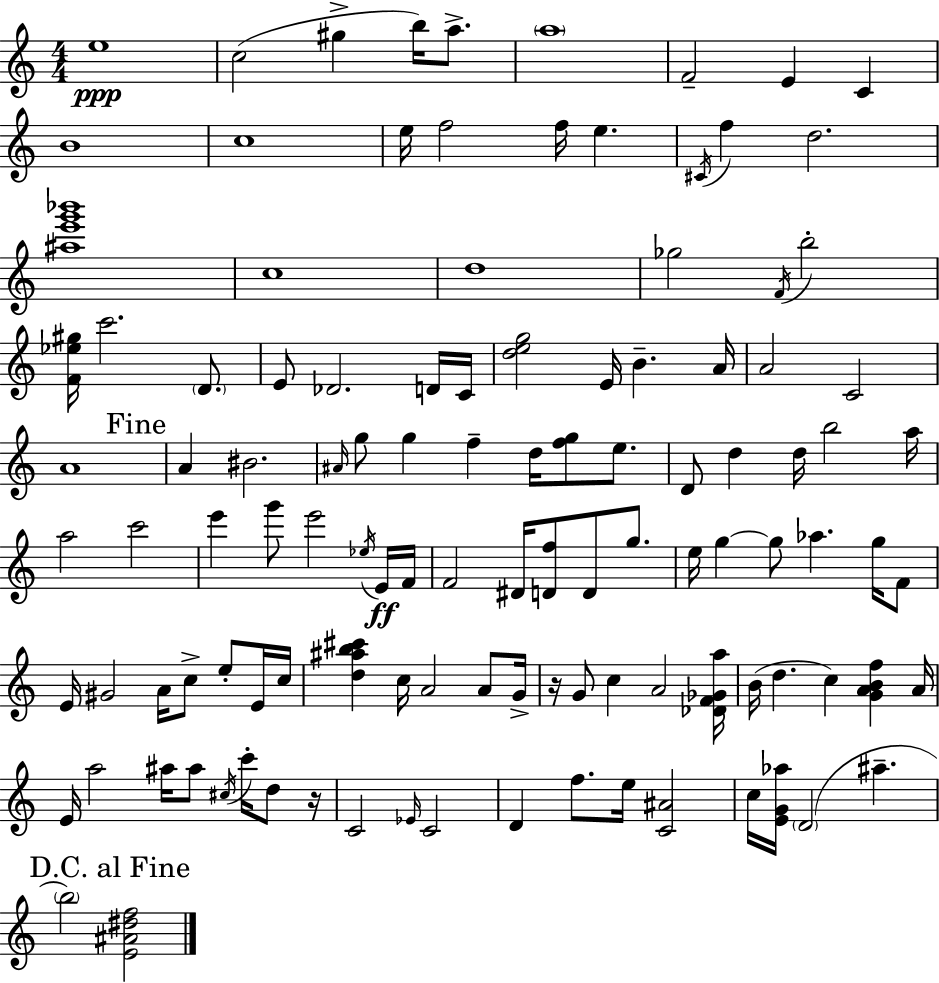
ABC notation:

X:1
T:
M:4/4
L:1/8
K:Am
!ppp!e8 | (c4 !accent!^g2 b/2) !accent!a3/2 | a8 | !tenuto!F4 E2 C2 |
B8 | c8 | e/2 f4 f/2 e3 | {/^C/2} f2 d6 |
[^ae'g'_b']8 | c8 | d8 | _g4 {/F/2} .b4 |
[F_e^g]/2 c'6 D3/2 | E _D6 =D/2 C/2 | [deg]4 E/2 !tenuto!B3 A/2 | A4 C4 |
A8 "^Fine"| A2 ^B6 | {^A/2} g g2 !tenuto!f2 d/2 [fg] e3/2 | D d2 d/2 b4 a/2 |
a4 c'4 | e'2 g' e'4 {/_e/2} !ff!=E/2 F/2 | F4 ^D/2 [=Df] =D g3/2 | e/2 g2- g _a3 g/2 F |
E/2 ^G4 A/2 !accent!c .e E/2 c/2 | [d^ab^c']2 =c/2 =A4 =A !accent!G/2 | z/2 G c2 A4 [_DF_Ga]/2 | (B/2 d3 c2) [GABf]2 A/2 |
E/2 a4 ^a/2 ^a {/^c/2} .=c'/2 d z/2 | C4 {_E/2} C4 | D2 f3/2 e/2 [C^A]4 | c/2 [EG_a]/2 (D4 !tenuto!^a3 |
b4) [E^A^df]4 "^D.C. al Fine"|]